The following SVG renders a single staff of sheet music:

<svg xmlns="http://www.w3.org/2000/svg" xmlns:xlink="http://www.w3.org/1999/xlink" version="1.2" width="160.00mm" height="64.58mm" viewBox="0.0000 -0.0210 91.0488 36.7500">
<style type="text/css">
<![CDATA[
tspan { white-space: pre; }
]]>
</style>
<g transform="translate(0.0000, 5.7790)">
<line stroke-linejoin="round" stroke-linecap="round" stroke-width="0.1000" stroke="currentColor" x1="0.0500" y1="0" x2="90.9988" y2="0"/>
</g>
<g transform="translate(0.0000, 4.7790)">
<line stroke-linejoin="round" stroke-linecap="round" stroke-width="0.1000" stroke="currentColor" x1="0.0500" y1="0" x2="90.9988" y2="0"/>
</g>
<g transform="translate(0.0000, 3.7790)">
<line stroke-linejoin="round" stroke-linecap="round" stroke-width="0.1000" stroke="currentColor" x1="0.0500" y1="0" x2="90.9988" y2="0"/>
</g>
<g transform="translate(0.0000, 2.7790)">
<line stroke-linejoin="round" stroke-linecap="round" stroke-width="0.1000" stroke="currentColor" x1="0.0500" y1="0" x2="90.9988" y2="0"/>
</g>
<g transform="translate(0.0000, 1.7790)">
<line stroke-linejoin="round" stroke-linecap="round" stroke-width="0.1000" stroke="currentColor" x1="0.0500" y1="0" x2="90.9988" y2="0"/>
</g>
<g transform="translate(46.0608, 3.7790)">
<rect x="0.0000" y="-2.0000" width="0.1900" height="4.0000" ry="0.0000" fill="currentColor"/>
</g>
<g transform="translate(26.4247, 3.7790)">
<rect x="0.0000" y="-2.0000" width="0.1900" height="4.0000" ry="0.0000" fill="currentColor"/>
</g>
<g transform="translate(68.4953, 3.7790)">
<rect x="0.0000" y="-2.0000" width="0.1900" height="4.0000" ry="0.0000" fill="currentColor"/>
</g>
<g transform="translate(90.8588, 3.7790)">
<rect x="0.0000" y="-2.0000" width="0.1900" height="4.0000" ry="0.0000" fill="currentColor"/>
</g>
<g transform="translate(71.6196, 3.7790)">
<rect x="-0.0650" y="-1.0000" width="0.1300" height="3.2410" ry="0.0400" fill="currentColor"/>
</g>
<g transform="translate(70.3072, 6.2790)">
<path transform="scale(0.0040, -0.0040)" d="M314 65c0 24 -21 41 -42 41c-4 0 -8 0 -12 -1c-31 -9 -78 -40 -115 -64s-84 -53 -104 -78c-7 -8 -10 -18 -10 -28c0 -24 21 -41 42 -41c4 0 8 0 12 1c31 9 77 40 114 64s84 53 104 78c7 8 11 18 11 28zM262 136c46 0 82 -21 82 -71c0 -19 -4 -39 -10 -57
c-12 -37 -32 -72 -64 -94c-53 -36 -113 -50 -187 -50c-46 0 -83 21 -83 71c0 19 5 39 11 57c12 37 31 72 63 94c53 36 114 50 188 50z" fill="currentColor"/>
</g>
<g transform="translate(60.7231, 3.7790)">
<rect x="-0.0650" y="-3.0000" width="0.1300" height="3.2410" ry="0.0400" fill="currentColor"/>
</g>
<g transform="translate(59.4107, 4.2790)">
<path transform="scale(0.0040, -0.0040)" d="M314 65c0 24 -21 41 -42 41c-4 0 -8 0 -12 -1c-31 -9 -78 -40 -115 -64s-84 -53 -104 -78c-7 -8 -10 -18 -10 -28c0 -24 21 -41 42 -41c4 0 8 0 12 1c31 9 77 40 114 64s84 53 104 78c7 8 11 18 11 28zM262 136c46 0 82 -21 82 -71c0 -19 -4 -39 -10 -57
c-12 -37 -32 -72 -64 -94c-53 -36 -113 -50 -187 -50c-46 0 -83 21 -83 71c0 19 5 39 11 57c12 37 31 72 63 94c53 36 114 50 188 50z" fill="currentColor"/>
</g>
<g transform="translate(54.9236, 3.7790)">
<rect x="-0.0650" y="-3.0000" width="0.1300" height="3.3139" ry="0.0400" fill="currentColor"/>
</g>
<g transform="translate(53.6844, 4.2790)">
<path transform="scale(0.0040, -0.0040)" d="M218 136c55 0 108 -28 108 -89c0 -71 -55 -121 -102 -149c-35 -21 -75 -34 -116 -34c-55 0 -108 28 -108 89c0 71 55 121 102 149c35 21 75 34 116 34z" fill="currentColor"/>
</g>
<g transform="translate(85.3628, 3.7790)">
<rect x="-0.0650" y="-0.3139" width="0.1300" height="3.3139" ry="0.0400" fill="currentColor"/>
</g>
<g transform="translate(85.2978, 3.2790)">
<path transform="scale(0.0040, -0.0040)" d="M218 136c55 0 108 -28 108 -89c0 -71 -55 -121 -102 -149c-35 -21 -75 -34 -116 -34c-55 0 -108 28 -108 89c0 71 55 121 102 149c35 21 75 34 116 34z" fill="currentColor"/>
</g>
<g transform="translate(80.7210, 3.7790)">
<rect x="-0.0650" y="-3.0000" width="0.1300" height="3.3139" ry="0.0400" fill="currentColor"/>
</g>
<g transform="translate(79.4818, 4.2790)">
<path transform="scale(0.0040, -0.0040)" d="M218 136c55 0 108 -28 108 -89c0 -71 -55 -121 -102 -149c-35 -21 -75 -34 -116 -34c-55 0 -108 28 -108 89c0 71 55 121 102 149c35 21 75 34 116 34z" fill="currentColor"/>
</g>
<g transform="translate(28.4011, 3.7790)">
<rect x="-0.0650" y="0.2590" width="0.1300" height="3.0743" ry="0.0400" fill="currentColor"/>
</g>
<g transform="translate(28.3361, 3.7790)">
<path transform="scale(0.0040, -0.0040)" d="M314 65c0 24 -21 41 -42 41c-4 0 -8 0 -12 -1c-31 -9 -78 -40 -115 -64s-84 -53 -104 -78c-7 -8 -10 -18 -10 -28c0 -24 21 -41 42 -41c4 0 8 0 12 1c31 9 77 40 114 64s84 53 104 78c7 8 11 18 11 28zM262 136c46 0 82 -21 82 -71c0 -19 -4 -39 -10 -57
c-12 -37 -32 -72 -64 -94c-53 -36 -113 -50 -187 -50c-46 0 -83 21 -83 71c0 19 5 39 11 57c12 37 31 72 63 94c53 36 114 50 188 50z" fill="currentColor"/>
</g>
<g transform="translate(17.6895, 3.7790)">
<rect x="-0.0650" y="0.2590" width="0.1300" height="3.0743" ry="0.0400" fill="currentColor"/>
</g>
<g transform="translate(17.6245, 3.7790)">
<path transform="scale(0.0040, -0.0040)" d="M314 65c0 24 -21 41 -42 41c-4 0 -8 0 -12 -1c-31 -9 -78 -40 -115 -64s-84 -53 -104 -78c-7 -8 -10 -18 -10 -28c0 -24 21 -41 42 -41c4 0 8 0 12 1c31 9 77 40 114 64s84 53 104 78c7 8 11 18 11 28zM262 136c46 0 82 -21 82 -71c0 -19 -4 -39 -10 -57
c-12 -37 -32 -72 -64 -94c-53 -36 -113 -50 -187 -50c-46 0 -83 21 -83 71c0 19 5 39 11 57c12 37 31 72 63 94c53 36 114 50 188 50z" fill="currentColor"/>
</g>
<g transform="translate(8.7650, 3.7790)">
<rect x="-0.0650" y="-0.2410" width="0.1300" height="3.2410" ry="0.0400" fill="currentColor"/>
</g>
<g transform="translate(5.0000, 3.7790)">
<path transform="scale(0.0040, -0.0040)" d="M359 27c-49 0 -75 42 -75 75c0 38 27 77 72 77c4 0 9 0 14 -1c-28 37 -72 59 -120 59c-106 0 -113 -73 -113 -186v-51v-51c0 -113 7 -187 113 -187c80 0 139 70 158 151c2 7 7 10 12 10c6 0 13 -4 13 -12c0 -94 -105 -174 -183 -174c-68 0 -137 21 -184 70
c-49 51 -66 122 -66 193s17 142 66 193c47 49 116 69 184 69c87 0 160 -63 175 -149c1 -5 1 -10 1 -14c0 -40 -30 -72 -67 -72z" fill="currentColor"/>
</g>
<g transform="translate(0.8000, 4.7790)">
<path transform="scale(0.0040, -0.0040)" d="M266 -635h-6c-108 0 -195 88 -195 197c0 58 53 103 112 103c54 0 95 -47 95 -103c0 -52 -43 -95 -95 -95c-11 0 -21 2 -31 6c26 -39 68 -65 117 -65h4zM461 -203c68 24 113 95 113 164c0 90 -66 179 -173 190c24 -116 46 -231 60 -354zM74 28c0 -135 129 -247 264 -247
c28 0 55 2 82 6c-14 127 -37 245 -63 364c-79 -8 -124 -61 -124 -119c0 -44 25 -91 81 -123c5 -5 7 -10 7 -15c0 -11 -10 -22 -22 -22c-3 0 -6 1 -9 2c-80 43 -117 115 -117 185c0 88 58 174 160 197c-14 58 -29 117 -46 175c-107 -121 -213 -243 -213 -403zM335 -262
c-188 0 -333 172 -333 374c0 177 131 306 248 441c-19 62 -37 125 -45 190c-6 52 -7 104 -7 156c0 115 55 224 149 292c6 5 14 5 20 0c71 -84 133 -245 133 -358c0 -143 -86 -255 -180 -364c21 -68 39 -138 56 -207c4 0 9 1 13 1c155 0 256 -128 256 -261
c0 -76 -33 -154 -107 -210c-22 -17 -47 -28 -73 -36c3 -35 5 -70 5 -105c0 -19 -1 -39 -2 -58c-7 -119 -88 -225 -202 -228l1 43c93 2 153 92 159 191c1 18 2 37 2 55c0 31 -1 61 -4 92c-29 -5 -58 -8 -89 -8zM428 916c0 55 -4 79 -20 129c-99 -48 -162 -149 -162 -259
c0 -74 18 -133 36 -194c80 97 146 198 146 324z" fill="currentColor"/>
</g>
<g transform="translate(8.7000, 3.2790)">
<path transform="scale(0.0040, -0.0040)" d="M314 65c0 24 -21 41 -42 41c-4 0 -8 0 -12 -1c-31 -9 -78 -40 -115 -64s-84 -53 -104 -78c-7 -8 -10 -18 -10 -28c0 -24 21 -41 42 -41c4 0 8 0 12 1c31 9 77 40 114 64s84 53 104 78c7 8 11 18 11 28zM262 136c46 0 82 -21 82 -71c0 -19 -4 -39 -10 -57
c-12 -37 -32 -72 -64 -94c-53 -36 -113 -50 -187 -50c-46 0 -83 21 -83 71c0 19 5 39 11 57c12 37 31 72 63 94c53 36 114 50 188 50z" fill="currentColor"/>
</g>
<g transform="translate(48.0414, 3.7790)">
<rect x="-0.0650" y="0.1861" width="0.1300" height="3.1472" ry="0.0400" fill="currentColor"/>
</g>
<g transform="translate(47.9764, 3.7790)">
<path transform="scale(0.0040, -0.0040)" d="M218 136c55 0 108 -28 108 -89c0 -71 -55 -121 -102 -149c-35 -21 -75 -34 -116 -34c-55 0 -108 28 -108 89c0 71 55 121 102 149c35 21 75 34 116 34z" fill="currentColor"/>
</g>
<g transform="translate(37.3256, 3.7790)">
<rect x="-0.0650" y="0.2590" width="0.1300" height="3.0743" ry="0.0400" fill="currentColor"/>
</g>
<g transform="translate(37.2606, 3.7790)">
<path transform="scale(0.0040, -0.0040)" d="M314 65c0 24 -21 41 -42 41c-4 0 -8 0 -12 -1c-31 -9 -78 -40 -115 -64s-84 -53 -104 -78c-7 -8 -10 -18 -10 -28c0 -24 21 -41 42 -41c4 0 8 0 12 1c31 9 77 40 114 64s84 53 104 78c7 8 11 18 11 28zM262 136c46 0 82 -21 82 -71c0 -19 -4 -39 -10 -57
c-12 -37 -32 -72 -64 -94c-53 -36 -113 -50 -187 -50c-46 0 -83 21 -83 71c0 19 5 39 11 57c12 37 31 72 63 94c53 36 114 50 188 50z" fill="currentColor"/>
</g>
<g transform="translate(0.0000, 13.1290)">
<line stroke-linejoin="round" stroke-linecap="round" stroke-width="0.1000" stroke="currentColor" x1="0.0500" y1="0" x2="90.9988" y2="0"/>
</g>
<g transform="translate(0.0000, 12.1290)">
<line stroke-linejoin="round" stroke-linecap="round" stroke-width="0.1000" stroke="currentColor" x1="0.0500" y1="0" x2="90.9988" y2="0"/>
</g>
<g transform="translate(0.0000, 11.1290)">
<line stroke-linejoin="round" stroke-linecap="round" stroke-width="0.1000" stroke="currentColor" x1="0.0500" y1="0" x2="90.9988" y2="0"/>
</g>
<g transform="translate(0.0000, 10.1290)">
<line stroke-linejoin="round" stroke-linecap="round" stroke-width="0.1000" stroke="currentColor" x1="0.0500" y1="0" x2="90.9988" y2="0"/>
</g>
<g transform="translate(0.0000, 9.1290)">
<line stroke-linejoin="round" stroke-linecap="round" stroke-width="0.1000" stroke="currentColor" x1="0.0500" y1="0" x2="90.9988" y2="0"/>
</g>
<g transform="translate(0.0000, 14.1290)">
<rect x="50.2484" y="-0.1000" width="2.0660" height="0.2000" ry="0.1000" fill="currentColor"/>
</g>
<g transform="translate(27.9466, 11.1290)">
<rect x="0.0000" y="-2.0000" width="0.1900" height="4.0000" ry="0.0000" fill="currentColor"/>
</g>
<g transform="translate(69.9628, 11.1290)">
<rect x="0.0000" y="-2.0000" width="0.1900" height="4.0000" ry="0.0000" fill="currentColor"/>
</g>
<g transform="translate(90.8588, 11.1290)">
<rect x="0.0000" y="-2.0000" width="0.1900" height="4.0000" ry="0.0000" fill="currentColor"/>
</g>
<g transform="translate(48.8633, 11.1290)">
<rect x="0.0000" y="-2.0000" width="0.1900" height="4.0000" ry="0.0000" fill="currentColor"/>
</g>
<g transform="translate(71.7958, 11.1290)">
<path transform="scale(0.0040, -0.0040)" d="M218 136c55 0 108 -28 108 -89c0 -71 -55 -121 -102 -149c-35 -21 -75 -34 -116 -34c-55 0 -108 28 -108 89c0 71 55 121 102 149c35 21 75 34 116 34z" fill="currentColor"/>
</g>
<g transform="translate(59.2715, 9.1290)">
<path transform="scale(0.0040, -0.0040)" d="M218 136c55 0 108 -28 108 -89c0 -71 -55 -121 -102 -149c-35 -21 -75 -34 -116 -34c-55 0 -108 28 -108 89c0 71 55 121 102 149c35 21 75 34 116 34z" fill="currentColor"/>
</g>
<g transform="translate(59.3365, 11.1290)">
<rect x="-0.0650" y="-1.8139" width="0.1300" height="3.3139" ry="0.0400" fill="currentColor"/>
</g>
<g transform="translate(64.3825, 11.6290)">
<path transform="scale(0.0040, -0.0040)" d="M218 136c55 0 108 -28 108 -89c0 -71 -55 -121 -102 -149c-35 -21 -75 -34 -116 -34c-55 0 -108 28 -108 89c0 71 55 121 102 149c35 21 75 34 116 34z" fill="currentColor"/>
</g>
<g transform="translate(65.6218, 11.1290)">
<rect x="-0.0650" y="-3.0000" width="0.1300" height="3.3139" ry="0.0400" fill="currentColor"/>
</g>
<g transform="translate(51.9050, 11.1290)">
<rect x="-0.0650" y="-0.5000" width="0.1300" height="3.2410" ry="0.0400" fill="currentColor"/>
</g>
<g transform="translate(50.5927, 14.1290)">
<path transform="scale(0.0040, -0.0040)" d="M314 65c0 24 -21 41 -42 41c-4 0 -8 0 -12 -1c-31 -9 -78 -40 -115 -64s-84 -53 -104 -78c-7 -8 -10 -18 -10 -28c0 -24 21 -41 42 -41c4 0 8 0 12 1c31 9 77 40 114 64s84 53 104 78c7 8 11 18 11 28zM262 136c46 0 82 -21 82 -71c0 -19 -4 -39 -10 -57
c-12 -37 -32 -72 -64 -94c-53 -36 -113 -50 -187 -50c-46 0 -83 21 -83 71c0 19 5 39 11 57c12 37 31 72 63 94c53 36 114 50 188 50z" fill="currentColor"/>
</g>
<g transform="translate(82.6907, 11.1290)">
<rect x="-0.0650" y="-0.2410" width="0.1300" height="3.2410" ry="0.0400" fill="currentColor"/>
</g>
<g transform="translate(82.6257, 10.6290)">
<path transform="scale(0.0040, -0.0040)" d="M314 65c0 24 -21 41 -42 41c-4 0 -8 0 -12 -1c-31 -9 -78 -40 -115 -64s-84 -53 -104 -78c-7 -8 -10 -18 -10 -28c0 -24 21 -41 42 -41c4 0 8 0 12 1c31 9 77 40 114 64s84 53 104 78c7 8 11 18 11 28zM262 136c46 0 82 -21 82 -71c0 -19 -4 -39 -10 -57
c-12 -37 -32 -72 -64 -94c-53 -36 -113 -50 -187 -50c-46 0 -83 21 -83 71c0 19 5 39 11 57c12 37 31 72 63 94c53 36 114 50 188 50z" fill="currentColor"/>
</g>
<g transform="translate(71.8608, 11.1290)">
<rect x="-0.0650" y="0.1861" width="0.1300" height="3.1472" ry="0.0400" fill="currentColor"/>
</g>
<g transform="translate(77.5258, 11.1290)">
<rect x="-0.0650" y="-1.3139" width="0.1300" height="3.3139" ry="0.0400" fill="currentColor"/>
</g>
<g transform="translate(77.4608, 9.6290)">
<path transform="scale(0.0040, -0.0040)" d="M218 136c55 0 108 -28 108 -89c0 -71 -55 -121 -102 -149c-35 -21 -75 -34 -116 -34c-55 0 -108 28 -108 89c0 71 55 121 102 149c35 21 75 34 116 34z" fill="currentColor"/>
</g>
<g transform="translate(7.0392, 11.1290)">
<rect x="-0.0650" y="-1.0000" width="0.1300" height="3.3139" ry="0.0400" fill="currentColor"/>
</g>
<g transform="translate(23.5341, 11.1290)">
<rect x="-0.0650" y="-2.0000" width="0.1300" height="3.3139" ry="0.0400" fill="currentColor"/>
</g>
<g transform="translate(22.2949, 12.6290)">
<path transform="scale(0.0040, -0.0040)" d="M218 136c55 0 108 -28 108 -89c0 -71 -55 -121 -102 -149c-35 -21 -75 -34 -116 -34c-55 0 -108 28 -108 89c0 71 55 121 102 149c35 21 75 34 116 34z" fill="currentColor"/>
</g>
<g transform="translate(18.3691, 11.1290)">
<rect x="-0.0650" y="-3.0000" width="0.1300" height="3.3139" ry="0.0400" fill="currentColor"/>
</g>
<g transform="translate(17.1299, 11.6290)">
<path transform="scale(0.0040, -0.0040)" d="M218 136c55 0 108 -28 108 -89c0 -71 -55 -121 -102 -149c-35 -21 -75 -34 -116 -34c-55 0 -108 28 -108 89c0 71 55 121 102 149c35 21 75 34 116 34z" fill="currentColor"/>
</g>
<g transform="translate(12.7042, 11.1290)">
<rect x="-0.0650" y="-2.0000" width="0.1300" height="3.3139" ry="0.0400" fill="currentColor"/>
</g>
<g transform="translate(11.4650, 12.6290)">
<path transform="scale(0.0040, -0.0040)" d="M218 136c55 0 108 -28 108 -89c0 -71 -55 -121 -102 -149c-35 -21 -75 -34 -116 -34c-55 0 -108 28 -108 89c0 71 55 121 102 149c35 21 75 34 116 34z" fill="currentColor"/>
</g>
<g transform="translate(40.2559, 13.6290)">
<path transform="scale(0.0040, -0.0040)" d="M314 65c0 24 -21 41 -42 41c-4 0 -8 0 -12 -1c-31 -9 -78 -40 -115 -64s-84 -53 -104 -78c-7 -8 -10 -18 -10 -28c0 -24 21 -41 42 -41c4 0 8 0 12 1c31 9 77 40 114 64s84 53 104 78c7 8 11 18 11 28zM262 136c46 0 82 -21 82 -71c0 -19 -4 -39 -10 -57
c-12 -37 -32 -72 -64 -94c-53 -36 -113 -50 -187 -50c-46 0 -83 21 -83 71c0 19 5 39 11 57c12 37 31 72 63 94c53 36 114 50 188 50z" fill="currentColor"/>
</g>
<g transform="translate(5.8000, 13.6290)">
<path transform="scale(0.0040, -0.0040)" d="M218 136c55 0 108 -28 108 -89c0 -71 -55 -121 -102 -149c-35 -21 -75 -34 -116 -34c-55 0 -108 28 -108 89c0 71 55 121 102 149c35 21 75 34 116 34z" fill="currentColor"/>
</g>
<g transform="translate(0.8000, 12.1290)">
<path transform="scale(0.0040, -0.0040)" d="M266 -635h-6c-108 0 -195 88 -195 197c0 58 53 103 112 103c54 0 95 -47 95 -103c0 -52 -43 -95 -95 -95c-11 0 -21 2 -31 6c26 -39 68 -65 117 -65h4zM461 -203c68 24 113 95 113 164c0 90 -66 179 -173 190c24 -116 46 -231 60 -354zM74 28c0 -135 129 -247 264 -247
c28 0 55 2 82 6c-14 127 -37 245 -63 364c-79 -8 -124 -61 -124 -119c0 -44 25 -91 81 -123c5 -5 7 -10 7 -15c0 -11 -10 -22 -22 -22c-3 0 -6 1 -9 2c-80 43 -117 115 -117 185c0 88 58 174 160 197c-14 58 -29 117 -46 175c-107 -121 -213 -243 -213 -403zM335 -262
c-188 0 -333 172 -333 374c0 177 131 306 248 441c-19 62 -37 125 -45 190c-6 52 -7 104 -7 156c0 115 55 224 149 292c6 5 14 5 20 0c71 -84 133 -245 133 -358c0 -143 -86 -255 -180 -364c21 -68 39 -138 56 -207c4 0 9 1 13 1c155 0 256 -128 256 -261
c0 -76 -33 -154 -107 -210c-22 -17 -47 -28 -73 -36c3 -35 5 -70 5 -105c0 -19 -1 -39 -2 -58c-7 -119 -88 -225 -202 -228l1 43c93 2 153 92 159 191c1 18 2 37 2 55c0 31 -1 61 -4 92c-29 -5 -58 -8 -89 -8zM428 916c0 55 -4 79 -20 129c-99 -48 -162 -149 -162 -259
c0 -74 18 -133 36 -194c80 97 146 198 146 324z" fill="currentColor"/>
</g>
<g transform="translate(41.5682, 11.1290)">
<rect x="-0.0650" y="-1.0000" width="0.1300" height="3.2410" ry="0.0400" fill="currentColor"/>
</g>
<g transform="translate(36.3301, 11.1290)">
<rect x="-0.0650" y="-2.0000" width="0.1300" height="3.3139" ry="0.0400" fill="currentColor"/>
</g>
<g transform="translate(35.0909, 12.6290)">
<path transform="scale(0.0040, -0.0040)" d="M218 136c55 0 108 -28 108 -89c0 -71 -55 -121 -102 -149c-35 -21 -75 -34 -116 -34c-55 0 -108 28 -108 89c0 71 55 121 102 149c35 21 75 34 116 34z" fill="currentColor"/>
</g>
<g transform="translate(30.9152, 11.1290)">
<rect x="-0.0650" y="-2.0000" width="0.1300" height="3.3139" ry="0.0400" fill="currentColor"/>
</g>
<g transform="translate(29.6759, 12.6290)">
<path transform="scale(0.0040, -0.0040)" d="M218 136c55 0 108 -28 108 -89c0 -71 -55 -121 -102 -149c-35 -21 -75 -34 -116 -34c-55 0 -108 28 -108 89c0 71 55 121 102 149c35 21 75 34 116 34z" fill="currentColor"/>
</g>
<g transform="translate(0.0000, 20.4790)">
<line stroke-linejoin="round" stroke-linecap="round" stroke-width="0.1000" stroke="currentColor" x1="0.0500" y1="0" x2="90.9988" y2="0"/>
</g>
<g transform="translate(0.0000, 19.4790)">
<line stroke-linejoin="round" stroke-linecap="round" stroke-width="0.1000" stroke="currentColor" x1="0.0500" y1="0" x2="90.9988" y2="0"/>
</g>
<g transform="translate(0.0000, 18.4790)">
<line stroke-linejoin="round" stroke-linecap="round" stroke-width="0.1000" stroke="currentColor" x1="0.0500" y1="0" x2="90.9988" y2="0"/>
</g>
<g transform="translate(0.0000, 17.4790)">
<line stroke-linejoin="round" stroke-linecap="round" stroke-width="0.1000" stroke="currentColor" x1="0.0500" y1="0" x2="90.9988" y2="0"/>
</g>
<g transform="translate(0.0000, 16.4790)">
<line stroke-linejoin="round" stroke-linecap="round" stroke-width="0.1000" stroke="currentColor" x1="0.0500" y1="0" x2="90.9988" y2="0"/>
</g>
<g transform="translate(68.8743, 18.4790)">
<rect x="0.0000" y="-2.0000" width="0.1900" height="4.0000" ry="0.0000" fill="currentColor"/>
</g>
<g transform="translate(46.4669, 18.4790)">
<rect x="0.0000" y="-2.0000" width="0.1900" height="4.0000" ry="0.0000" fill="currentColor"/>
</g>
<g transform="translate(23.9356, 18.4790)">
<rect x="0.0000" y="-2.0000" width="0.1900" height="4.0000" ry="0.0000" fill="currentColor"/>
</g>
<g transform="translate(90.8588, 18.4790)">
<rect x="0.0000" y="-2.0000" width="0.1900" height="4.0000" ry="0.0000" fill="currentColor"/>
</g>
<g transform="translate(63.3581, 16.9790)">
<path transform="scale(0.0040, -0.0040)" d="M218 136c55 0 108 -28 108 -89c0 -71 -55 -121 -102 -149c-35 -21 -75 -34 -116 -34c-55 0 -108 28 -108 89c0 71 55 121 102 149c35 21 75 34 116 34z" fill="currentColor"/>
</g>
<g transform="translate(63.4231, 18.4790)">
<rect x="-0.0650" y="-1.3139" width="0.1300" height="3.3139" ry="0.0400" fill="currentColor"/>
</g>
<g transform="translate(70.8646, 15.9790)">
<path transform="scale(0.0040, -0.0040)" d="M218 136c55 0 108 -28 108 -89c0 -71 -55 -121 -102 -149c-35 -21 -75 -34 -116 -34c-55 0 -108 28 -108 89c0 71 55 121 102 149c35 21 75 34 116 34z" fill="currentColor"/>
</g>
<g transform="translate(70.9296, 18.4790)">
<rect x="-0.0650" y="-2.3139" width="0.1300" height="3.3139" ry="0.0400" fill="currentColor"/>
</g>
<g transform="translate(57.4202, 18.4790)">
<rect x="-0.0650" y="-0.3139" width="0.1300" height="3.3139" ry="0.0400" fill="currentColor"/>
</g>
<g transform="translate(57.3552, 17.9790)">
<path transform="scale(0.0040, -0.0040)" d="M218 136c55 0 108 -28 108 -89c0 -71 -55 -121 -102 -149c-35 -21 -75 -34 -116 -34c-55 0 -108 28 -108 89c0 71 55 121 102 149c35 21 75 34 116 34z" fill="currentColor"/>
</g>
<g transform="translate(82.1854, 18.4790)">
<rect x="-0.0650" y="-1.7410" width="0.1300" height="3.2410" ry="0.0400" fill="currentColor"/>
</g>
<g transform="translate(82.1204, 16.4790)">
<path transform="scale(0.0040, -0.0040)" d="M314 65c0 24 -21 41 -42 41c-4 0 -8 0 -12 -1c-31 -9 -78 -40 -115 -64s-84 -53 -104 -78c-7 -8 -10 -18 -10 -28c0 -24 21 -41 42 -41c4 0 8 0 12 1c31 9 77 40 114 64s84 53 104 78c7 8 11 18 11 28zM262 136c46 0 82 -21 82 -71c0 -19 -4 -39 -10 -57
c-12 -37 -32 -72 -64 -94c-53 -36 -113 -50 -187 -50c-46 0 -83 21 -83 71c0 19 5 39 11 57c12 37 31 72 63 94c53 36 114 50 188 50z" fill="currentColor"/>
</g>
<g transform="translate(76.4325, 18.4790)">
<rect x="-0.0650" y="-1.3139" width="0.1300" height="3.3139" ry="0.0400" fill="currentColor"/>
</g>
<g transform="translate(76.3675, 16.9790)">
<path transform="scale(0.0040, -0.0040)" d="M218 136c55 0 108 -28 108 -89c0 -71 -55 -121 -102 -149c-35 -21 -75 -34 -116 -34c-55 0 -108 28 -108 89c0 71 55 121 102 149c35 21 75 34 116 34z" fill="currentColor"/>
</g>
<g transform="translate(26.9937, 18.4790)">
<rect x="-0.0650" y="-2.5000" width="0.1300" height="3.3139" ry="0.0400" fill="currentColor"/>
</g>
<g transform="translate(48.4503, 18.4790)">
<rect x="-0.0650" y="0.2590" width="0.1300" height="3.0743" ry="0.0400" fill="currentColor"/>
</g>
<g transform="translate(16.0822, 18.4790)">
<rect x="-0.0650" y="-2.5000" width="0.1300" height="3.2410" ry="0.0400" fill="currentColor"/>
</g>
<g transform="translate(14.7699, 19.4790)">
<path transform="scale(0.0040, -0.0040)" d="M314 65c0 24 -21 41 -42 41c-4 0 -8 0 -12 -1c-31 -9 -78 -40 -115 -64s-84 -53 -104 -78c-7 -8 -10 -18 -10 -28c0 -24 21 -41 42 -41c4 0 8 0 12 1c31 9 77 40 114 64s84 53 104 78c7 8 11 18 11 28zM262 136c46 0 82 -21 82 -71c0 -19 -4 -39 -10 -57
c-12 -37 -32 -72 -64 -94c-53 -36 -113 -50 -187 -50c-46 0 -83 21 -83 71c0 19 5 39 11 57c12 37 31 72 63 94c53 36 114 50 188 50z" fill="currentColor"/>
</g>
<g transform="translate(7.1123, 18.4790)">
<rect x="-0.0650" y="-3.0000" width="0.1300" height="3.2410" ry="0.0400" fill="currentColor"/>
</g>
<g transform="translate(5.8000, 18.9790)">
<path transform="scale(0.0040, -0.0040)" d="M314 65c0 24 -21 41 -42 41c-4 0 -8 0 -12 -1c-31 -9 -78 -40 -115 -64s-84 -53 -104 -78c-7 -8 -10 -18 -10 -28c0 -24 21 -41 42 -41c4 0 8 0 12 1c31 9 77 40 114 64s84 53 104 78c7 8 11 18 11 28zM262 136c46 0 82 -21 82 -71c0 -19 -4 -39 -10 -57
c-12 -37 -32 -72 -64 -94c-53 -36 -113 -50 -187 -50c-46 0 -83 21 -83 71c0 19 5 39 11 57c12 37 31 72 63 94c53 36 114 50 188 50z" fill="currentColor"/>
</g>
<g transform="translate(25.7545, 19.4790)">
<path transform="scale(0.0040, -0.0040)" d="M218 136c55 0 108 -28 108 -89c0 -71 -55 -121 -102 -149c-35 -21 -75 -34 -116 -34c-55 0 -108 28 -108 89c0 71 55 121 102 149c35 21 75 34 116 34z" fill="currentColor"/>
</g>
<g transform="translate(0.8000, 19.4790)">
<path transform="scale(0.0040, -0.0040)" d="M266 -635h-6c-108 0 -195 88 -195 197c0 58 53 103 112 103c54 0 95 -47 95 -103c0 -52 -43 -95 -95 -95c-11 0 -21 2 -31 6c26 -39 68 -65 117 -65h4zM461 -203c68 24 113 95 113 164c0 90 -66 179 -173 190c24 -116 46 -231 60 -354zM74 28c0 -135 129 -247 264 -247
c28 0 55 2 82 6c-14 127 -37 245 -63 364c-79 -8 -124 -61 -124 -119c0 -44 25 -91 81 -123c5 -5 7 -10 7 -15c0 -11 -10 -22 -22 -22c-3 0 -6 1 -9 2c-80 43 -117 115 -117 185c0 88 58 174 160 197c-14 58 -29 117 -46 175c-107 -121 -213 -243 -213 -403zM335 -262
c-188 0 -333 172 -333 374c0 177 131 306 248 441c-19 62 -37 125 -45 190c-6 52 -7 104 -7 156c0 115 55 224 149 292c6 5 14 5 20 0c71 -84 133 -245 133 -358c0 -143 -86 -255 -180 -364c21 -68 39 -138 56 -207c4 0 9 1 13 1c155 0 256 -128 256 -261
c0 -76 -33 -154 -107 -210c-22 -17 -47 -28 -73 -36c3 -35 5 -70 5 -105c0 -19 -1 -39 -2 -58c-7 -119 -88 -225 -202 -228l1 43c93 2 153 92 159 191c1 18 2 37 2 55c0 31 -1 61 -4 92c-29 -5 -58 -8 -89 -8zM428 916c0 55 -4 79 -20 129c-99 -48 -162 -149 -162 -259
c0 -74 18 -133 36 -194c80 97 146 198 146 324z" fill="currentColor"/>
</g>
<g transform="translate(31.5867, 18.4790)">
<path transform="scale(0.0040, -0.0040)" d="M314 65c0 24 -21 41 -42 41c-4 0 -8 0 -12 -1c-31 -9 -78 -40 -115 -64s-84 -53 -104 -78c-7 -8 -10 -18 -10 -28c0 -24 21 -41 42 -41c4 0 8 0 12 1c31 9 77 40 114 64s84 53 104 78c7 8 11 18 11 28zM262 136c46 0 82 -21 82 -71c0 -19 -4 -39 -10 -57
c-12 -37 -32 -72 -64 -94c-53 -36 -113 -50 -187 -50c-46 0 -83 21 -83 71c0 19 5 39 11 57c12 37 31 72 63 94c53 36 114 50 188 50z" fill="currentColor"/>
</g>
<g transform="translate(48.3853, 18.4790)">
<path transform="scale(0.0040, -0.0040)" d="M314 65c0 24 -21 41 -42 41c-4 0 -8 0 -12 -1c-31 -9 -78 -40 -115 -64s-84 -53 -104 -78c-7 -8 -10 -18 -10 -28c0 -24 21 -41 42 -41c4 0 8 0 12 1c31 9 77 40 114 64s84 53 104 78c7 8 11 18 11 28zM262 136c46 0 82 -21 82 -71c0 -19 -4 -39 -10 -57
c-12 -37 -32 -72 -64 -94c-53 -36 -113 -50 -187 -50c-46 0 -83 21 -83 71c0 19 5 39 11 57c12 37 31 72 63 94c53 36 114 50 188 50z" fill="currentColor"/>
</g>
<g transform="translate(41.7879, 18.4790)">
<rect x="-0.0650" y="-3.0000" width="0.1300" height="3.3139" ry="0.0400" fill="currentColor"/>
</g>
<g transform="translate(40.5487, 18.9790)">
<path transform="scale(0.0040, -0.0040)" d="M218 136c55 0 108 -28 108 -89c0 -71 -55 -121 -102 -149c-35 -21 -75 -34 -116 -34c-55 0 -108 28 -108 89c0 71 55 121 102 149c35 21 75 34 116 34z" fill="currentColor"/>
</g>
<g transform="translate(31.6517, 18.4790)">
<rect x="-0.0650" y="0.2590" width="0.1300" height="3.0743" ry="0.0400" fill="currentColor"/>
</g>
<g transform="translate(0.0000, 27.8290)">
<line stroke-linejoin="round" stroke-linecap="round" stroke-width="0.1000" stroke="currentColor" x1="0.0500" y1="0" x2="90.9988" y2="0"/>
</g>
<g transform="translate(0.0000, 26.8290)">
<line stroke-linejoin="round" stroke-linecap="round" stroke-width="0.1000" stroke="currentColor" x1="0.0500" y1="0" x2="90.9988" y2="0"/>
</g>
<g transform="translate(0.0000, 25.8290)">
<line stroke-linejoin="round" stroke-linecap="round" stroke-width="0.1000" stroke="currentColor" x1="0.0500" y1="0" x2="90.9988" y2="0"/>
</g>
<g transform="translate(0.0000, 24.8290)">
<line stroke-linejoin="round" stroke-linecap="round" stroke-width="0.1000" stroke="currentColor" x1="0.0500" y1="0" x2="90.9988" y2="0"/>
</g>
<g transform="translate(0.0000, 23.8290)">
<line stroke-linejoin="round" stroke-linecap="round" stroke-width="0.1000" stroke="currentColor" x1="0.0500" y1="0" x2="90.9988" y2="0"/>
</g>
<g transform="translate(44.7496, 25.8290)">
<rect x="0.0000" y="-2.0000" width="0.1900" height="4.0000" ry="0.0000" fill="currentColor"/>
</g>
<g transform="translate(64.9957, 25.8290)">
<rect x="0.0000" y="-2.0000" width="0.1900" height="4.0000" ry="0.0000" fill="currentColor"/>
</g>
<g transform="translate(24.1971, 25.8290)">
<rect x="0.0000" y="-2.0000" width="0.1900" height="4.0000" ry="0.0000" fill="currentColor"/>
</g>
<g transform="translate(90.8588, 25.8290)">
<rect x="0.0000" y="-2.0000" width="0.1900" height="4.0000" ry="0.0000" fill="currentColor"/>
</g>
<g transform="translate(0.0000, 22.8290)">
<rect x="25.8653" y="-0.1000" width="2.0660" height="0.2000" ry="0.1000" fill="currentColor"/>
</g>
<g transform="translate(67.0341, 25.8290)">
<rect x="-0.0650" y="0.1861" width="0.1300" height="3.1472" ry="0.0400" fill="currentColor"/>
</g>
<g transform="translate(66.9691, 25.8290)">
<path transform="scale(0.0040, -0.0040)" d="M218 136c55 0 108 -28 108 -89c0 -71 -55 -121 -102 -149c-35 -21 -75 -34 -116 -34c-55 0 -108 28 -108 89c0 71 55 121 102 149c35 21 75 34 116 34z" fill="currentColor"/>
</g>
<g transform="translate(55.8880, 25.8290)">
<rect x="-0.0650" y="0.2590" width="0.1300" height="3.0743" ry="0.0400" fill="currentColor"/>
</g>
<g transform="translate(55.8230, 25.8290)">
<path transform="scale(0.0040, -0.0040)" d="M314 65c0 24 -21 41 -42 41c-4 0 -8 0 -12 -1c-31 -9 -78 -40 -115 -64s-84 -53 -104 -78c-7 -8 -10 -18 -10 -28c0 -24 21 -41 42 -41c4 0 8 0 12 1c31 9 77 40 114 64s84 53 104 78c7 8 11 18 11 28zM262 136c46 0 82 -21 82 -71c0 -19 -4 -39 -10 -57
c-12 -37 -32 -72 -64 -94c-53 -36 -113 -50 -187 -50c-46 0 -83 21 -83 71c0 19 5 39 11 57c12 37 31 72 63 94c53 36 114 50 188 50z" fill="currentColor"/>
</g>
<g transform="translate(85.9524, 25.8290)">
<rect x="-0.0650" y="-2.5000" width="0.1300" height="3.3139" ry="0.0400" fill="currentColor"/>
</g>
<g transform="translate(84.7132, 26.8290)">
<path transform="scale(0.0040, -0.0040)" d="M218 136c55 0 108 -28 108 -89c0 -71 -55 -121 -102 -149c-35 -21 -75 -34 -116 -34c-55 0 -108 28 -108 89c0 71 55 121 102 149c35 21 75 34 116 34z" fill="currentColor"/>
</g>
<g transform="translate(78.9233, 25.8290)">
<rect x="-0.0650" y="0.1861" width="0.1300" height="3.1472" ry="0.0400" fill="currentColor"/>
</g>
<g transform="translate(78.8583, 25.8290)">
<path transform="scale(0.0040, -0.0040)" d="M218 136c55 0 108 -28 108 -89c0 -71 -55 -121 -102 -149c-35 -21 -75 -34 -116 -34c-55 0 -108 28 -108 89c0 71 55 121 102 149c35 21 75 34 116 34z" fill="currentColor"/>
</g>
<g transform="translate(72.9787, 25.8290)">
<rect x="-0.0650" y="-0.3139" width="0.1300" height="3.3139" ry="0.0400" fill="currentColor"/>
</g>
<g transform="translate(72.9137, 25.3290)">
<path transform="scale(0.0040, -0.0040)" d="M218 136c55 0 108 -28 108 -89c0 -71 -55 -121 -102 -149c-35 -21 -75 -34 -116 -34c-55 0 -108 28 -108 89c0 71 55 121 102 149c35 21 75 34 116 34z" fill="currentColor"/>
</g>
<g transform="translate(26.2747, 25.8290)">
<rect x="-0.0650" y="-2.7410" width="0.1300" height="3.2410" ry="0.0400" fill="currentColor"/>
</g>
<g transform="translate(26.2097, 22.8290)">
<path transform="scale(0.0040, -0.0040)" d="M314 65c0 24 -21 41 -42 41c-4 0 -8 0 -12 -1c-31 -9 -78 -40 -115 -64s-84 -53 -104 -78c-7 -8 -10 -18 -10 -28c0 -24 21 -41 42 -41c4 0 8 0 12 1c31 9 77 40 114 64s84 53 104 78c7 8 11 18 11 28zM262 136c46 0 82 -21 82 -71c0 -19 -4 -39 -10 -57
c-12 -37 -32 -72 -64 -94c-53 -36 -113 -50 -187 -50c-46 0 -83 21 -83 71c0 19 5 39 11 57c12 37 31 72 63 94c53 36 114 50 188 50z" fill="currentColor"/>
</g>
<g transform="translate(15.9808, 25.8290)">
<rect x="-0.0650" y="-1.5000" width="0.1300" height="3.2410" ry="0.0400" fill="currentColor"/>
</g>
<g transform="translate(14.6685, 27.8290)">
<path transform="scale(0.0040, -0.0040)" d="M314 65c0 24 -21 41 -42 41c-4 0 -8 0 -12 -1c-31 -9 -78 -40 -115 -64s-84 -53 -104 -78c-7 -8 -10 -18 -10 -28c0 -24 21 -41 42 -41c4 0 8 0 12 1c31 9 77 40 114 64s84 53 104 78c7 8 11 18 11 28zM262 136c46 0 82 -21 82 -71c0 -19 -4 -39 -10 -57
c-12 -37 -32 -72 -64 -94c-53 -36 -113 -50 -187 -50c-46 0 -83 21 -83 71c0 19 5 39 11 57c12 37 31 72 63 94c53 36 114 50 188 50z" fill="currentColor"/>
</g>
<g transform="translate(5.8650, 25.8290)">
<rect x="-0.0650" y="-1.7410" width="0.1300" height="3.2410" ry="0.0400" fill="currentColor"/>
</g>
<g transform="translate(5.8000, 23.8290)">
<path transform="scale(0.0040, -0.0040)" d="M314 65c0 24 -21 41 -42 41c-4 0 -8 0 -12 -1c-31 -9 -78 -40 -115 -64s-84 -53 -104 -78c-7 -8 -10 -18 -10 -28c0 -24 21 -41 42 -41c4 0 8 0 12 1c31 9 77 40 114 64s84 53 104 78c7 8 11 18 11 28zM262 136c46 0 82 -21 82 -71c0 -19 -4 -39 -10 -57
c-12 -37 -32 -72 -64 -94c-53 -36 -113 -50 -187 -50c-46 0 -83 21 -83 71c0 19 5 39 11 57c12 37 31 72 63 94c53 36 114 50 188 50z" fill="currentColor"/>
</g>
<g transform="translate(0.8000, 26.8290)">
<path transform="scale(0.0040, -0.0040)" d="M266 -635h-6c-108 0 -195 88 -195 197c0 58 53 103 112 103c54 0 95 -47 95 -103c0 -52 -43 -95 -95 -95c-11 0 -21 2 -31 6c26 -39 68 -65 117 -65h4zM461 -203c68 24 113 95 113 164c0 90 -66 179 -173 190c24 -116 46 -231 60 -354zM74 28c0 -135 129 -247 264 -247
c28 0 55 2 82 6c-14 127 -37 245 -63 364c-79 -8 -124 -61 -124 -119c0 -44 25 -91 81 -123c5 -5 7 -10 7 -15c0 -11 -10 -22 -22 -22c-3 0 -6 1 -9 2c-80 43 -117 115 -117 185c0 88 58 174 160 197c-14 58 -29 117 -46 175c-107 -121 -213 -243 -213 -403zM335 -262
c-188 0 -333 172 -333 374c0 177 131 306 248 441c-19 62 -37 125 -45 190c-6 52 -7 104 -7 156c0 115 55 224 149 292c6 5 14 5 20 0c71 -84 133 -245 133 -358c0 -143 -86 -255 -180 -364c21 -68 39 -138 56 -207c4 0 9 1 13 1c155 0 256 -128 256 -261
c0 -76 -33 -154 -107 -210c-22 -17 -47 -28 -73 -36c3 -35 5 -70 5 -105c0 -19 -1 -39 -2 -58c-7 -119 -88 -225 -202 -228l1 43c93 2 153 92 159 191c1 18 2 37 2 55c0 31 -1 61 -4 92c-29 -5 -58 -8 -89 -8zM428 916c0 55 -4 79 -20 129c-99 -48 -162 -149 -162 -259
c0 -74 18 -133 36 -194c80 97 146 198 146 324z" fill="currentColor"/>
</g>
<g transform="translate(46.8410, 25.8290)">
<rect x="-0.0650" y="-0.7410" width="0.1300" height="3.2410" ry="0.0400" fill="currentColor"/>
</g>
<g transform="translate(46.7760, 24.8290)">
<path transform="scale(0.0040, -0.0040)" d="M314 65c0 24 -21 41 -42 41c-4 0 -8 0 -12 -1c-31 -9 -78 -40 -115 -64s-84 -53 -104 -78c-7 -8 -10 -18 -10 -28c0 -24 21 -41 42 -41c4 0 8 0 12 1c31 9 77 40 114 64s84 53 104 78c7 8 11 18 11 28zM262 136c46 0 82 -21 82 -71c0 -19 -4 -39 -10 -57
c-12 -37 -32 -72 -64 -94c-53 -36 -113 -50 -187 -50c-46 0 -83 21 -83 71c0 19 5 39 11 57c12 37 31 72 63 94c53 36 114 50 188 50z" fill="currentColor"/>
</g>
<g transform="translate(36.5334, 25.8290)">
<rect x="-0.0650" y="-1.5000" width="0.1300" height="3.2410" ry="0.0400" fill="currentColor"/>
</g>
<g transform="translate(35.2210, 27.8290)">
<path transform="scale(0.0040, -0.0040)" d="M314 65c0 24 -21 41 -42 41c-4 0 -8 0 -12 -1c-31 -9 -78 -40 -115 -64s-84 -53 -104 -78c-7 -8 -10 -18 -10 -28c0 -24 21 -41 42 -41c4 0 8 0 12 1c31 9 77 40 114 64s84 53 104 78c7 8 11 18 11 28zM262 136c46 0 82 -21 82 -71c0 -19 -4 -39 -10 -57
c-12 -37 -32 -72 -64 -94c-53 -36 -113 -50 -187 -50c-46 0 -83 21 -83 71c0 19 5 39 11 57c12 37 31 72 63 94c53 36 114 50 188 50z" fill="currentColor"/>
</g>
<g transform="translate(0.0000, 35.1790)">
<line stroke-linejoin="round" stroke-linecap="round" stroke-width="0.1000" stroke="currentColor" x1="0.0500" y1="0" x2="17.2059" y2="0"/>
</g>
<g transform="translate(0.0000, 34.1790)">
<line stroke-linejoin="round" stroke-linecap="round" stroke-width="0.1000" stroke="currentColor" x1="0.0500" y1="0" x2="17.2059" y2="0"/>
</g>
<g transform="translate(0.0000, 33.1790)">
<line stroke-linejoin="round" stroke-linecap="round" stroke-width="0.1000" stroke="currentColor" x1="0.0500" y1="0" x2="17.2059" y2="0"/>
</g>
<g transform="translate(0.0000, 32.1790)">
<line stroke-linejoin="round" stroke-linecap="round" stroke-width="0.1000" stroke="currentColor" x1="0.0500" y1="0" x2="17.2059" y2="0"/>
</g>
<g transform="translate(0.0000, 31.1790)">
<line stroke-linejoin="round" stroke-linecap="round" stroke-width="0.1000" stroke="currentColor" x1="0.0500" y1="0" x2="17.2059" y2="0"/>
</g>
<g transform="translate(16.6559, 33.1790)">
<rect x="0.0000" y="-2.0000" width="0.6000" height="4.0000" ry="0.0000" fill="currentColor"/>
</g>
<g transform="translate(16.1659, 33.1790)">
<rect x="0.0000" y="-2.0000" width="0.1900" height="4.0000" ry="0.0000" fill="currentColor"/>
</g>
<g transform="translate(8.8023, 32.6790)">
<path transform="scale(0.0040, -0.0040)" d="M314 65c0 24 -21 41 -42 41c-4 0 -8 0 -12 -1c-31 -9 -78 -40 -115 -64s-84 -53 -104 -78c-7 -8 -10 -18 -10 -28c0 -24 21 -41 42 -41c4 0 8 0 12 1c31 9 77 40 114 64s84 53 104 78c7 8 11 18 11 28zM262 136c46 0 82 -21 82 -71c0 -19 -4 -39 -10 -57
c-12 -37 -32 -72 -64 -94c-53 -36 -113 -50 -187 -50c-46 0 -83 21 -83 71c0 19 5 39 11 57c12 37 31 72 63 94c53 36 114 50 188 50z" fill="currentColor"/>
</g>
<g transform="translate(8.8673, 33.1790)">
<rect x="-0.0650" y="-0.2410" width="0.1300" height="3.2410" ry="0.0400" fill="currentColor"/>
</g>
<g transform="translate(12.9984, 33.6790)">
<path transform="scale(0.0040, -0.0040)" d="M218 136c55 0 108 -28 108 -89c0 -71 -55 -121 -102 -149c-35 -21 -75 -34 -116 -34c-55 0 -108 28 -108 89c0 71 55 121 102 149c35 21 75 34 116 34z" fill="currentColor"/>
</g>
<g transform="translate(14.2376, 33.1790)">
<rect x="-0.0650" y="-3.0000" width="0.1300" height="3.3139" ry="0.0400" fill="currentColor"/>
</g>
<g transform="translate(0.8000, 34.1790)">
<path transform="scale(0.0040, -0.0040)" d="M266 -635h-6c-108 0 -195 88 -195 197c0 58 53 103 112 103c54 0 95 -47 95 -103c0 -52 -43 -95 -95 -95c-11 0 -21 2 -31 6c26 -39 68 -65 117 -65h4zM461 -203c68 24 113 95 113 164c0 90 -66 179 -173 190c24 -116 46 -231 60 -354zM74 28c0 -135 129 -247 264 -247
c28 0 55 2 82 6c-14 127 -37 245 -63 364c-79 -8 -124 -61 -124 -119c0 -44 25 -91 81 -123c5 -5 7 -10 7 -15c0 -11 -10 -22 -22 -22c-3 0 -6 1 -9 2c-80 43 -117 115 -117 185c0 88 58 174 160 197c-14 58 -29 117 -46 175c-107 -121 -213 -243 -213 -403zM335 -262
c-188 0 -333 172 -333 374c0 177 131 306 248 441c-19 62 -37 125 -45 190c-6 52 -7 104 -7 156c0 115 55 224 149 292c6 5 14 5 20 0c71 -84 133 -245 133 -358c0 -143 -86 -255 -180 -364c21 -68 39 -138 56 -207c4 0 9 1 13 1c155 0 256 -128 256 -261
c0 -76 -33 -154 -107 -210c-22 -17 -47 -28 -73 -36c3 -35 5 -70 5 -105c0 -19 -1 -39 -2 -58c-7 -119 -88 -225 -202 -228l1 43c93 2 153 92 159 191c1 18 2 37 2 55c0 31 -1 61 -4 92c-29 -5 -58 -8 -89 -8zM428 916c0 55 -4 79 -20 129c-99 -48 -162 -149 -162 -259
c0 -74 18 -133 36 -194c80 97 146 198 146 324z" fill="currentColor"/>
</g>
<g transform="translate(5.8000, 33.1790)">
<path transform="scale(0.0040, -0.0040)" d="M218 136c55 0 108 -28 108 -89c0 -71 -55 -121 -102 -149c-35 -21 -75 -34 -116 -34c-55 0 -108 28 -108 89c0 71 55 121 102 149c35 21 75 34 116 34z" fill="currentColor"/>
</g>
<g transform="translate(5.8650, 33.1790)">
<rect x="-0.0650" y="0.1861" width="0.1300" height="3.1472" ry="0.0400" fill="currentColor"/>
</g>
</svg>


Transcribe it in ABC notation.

X:1
T:
M:C
L:1/8
K:C
c4 B4 | B4 B4 | B2 A2 A4 | D4 A2 c2 |
D2 F2 A2 F2 | F2 F2 D4 | C4 f2 A2 | B2 e2 c4 |
A4 G4 | G2 B4 A2 | B4 c2 e2 | g2 e2 f4 |
f4 E4 | a4 E4 | d4 B4 | B2 c2 B2 G2 |
B2 c4 A2 |]